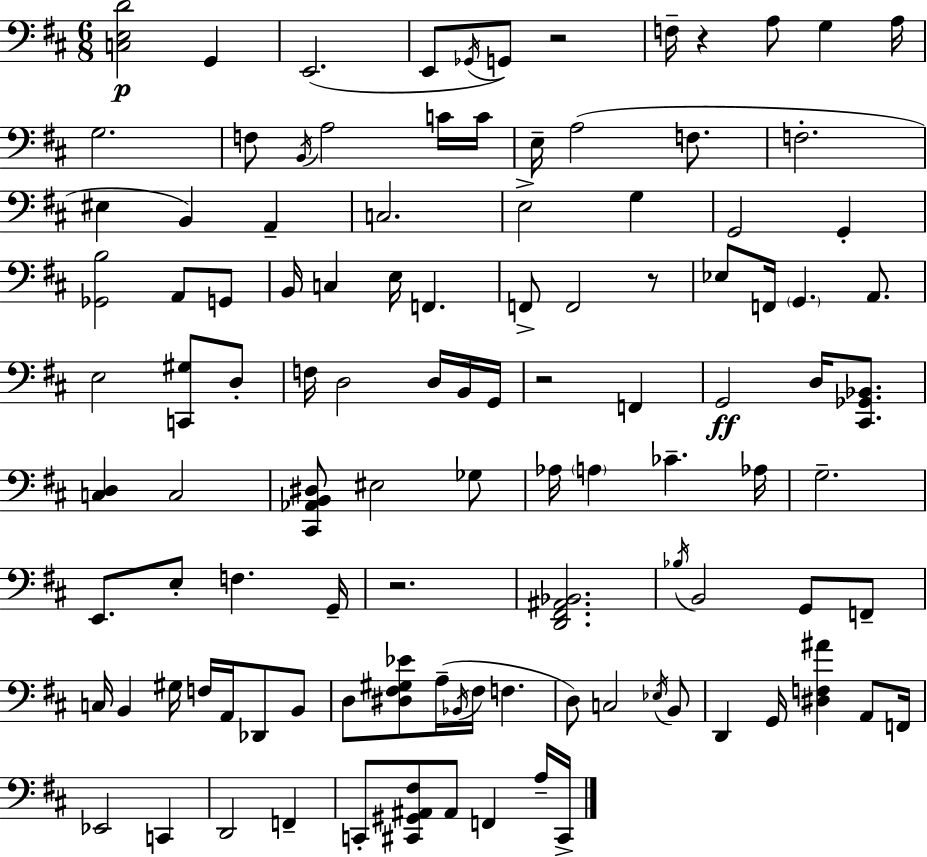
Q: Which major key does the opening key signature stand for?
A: D major